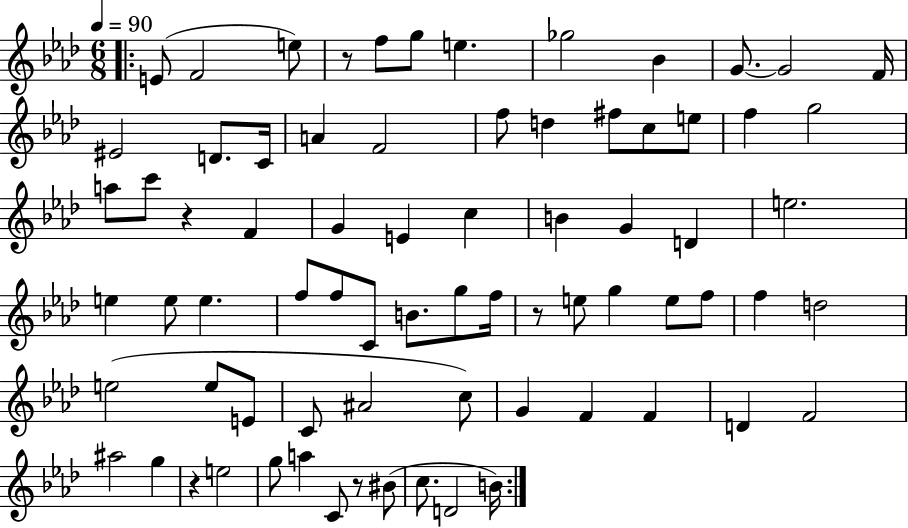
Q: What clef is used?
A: treble